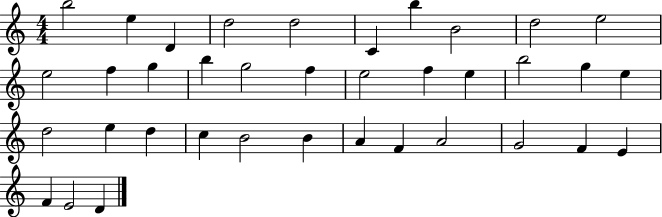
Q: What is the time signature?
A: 4/4